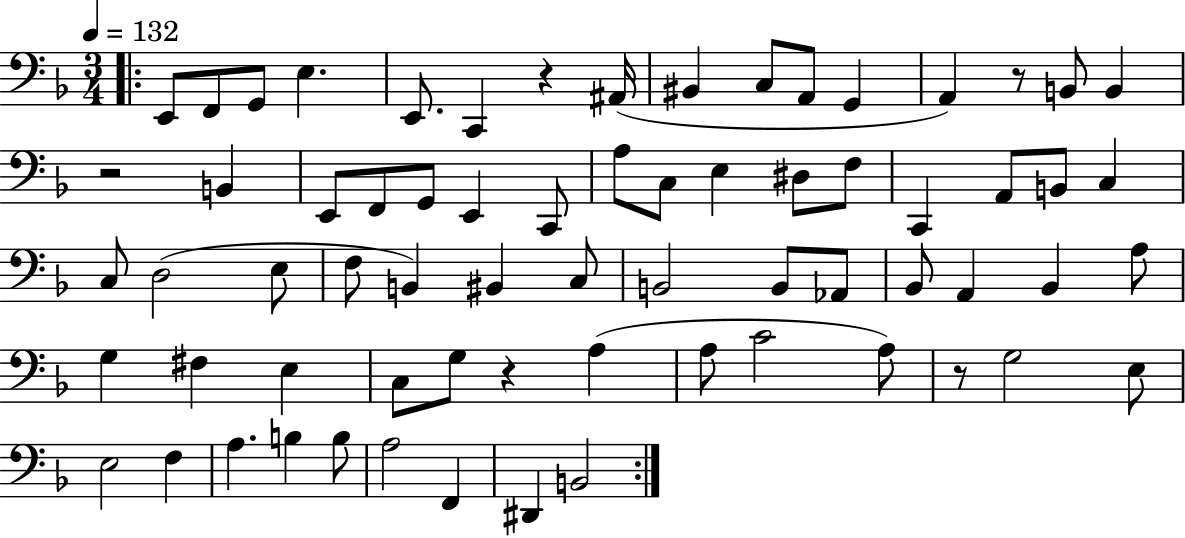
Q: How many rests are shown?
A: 5